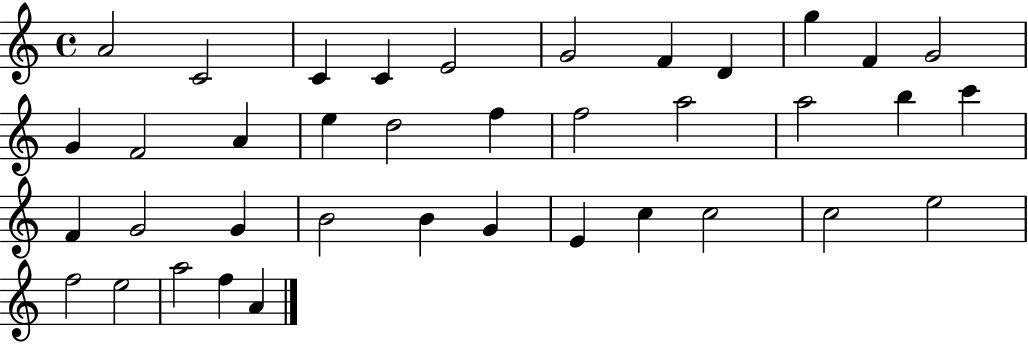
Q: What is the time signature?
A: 4/4